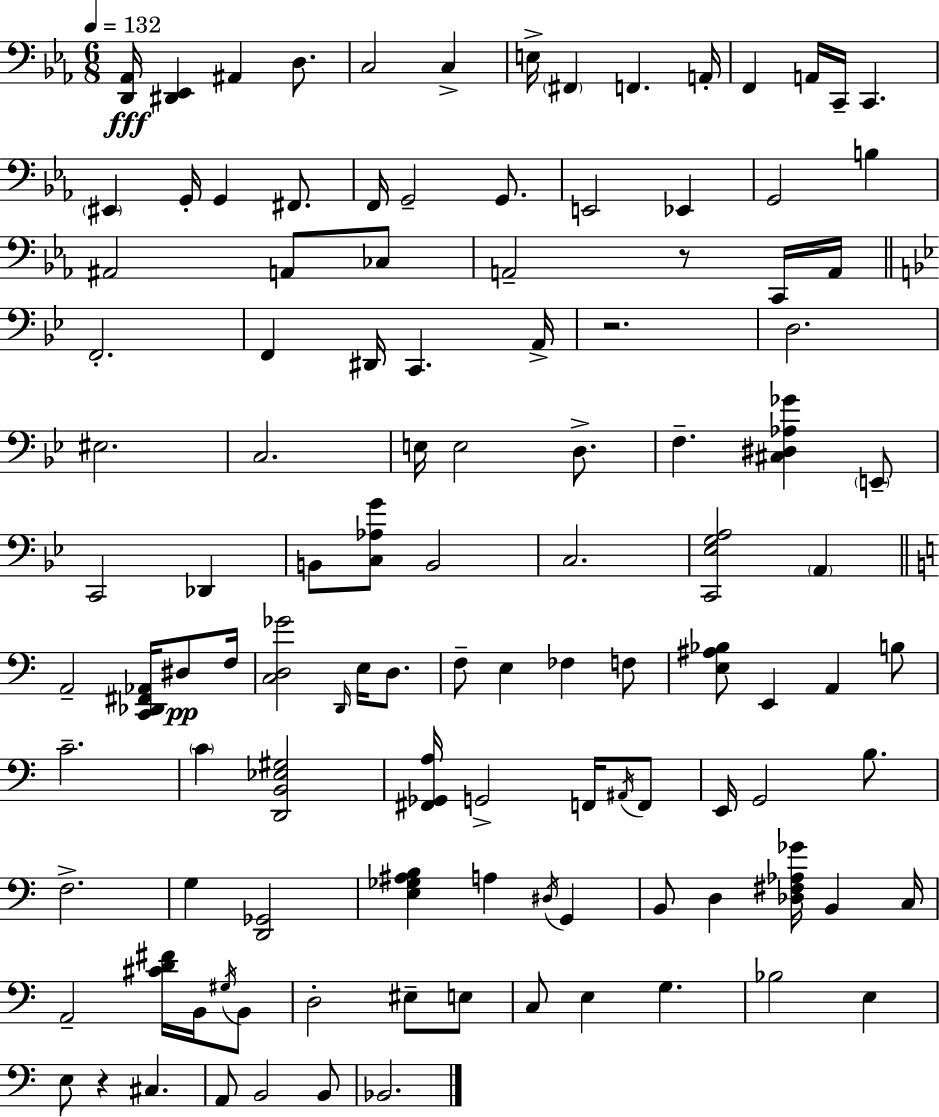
X:1
T:
M:6/8
L:1/8
Q:1/4=132
K:Cm clef=bass
!fff![D,,A,,]/2 [^D,,E,,]2 ^A,,2 =D,3/2 | C,4 !accent!C,2 | !accent!=E,/2 ^F,,2 =F,,3 .=A,,/2 | F,,2 =A,,/2 !tenuto!C,,/2 C,,3 |
^E,,2 .G,,/2 G,,2 ^F,,3/2 | F,,/2 !tenuto!G,,4 G,,3/2 | =E,,4 _E,,2 | G,,4 =B,2 |
^A,,4 =A,, _C, | !tenuto!=A,,4 z C,,/2 =A,,/2 ||
K:Bb clef=bass
.F,,6 | F,,2 ^D,,/2 C,,3 !accent!A,,/2 | z6 | D,6 |
^E,6 | C,6 | =E,/2 =E,4 !accent!D,3/2 | !tenuto!F,3 [^C,^D,_A,_G]2 !tenuto!=E,, |
C,,4 _D,,2 | =B,, [C,_A,G] =B,,4 | C,6 | [C,,E,G,A,]4 A,,2 ||
K:C clef=bass
!tenuto!A,,4 [C,,_D,,^F,,_A,,]/2 !pp!^D, =F,/2 | [C,D,_G]4 {D,,/2} E,/2 D,3/2 | !tenuto!F, E,2 _F,2 =F, | [E,^A,_B,] E,,2 =A,,2 =B, |
!tenuto!C6 | C2 [D,,B,,_E,^G,]4 | [^F,,_G,,A,]/2 !accent!=G,,4 =F,,/2 {/^A,,/2} =F,, | E,,/2 G,,4 B,3/2 |
!accent!F,6 | G,2 [D,,_G,,]4 | [E,_G,^A,B,]2 =A,2 {/^D,/2} =G,,2 | B,, D,2 [_D,^F,_A,_G]/2 B,,2 C,/2 |
!tenuto!A,,4 [^CD^F]/2 B,,/2 {/^G,/2} B,, | .D,4 !tenuto!^E, =E, | C, E,2 G,3 | _B,4 E,2 |
E, z2 ^C,3 | A,, B,,4 B,, | _B,,6 |]